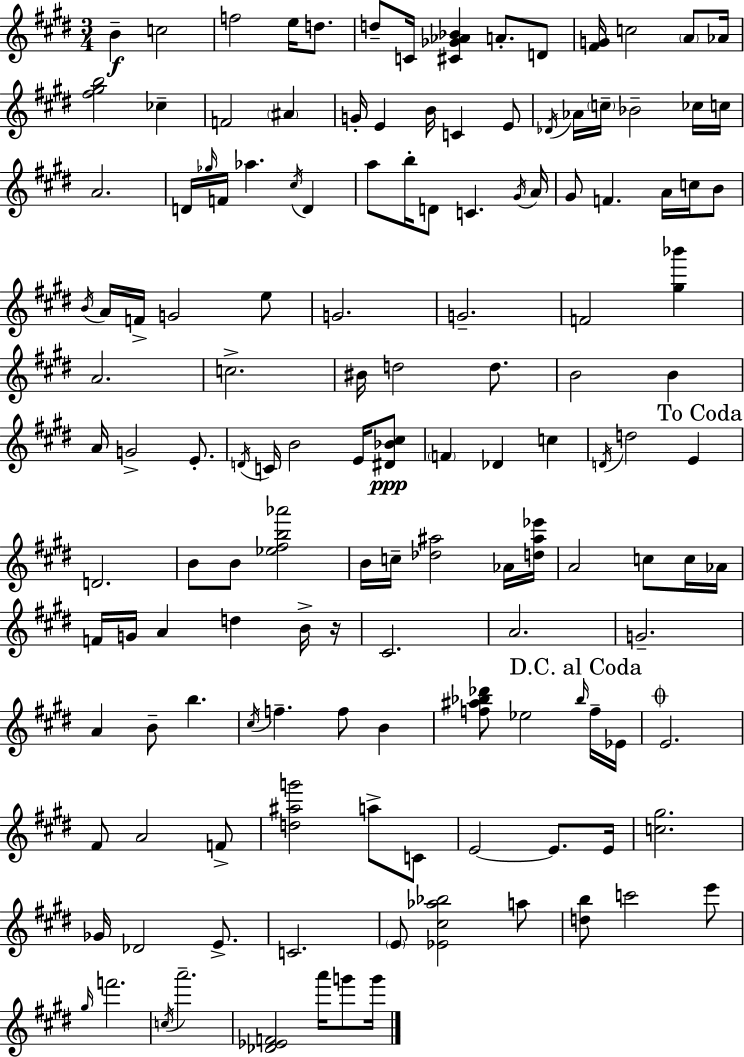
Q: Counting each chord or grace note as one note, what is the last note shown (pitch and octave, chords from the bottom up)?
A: G6